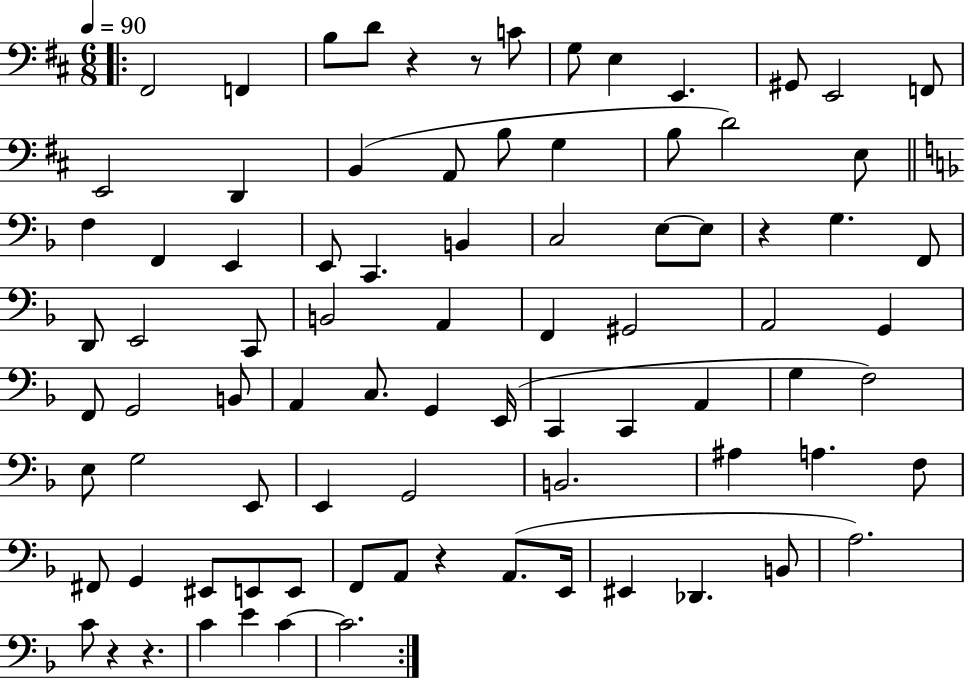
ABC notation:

X:1
T:
M:6/8
L:1/8
Q:1/4=90
K:D clef=bass
|: F,,4 =F,,2 | B, D z2 z =C | G, E,2 E,,3 | ^G,, E,,4 =F,, |
E,,4 D,,2 | (B,,2 A,, B, G,2 | B, D4) E, ||
K:F clef=bass
F,2 F,,2 E,,2 | E,, C,,3 =B,,2 | C,4 E,- E, | z2 G,3 F,, |
D,, E,,4 C,, | =B,,4 A,,2 | F,,2 ^G,,4 | A,,4 G,,2 |
F,, G,,4 =B,, | A,,2 C,3/2 G,,2 (E,,/2 | C,,2 C,,2 A,,2 | G,2 F,4) |
E, G,4 E,, | E,,2 G,,4 | =B,,6 | ^A,2 =A,3 F, |
^F,, G,,2 ^E,, =E,, =E,, | F,, A,, z2 (A,,3/2 E,,/2 | ^E,,2 _D,,3 =B,, | A,6) |
C z2 z3 | C2 E2 C2- | C6 :|